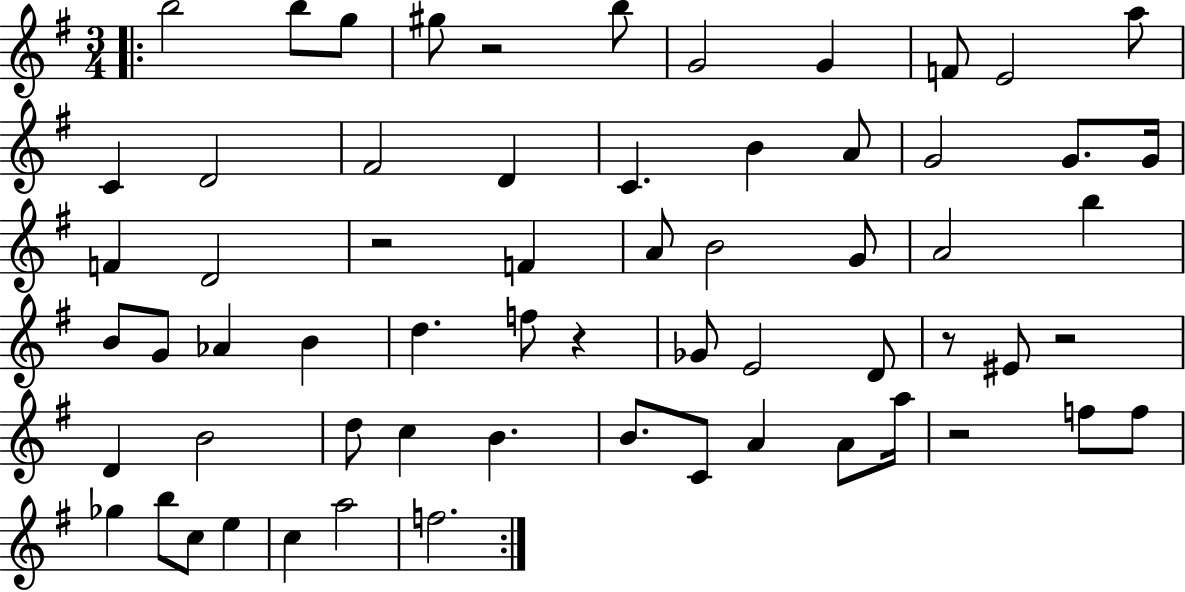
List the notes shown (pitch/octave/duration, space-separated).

B5/h B5/e G5/e G#5/e R/h B5/e G4/h G4/q F4/e E4/h A5/e C4/q D4/h F#4/h D4/q C4/q. B4/q A4/e G4/h G4/e. G4/s F4/q D4/h R/h F4/q A4/e B4/h G4/e A4/h B5/q B4/e G4/e Ab4/q B4/q D5/q. F5/e R/q Gb4/e E4/h D4/e R/e E#4/e R/h D4/q B4/h D5/e C5/q B4/q. B4/e. C4/e A4/q A4/e A5/s R/h F5/e F5/e Gb5/q B5/e C5/e E5/q C5/q A5/h F5/h.